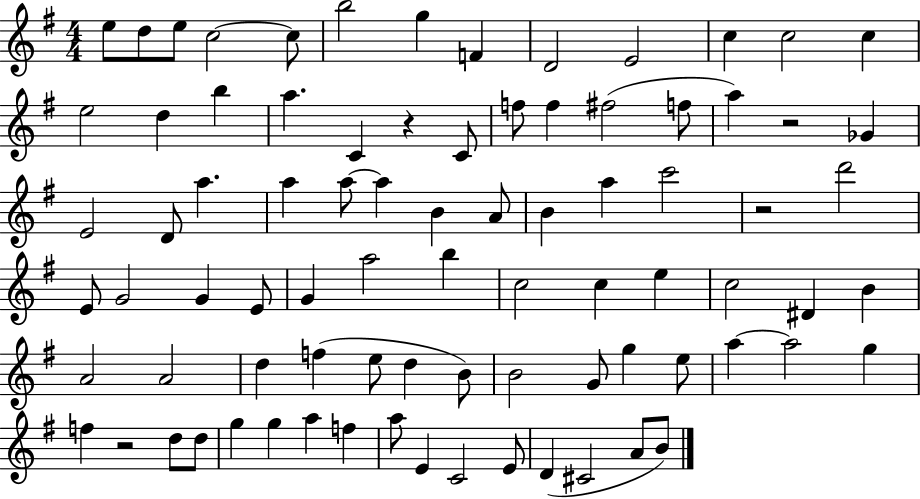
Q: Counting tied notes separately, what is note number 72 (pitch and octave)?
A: A5